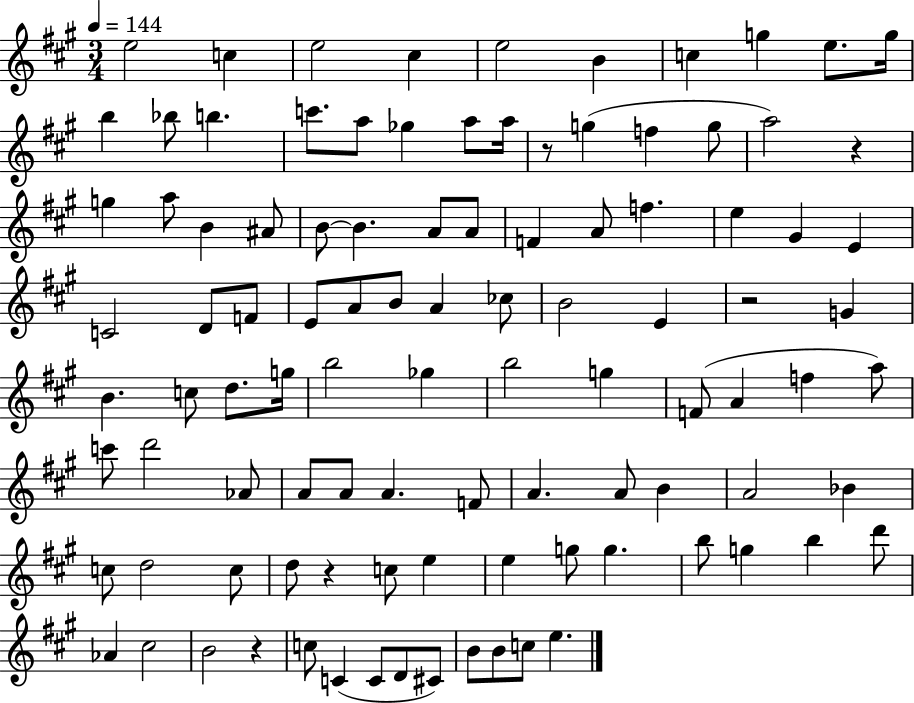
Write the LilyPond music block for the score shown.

{
  \clef treble
  \numericTimeSignature
  \time 3/4
  \key a \major
  \tempo 4 = 144
  e''2 c''4 | e''2 cis''4 | e''2 b'4 | c''4 g''4 e''8. g''16 | \break b''4 bes''8 b''4. | c'''8. a''8 ges''4 a''8 a''16 | r8 g''4( f''4 g''8 | a''2) r4 | \break g''4 a''8 b'4 ais'8 | b'8~ b'4. a'8 a'8 | f'4 a'8 f''4. | e''4 gis'4 e'4 | \break c'2 d'8 f'8 | e'8 a'8 b'8 a'4 ces''8 | b'2 e'4 | r2 g'4 | \break b'4. c''8 d''8. g''16 | b''2 ges''4 | b''2 g''4 | f'8( a'4 f''4 a''8) | \break c'''8 d'''2 aes'8 | a'8 a'8 a'4. f'8 | a'4. a'8 b'4 | a'2 bes'4 | \break c''8 d''2 c''8 | d''8 r4 c''8 e''4 | e''4 g''8 g''4. | b''8 g''4 b''4 d'''8 | \break aes'4 cis''2 | b'2 r4 | c''8 c'4( c'8 d'8 cis'8) | b'8 b'8 c''8 e''4. | \break \bar "|."
}